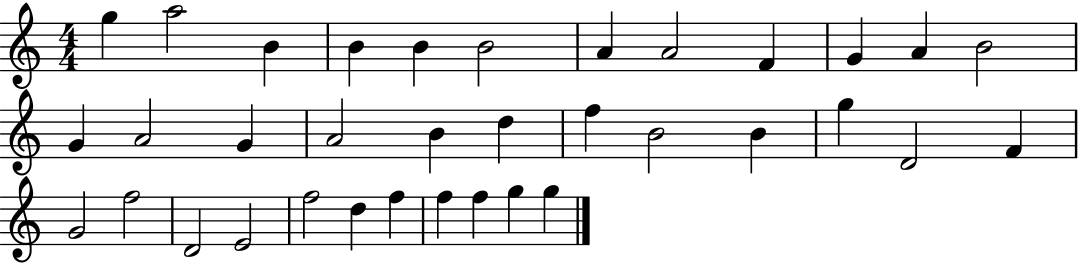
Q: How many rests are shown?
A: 0